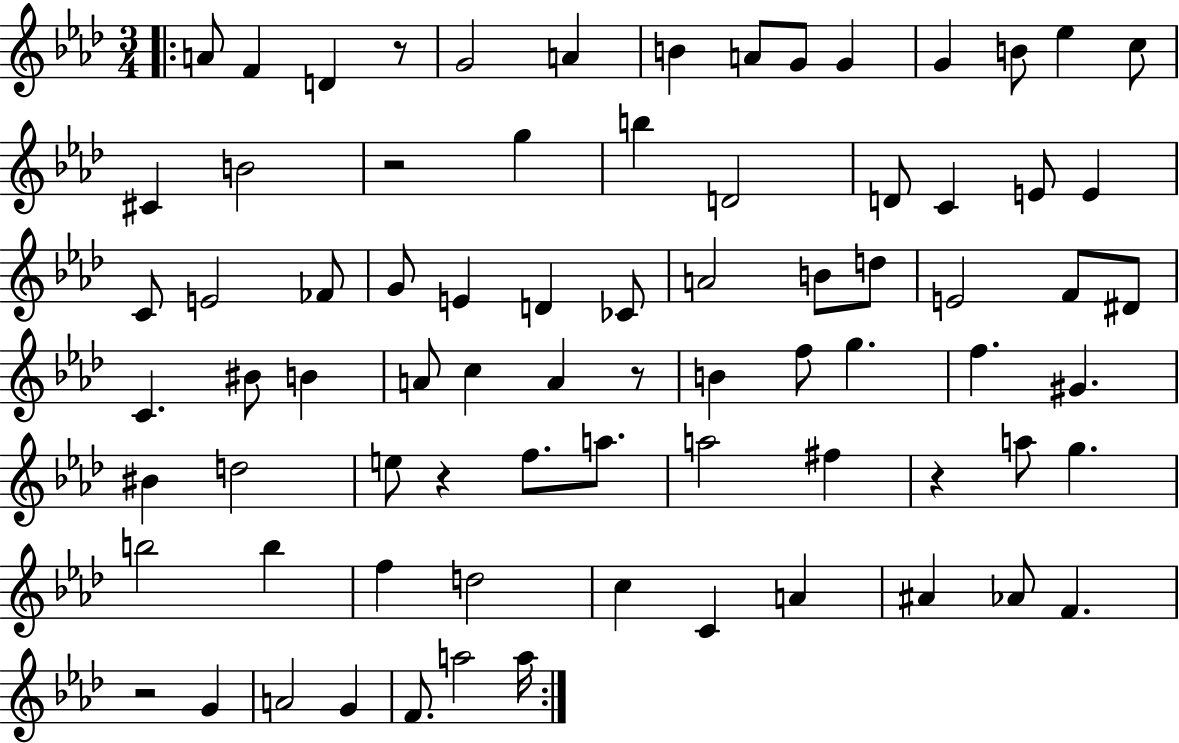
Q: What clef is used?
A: treble